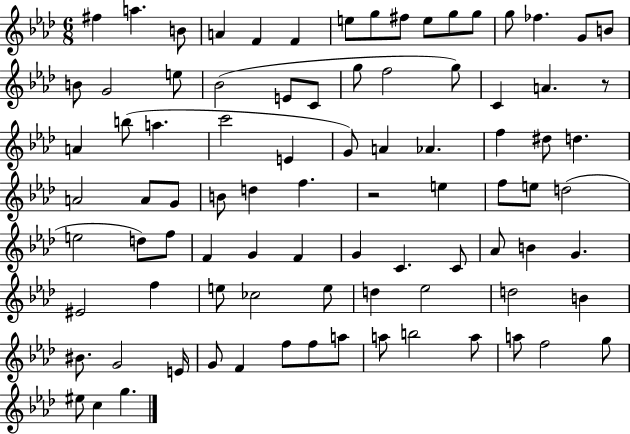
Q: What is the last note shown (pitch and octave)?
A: G5